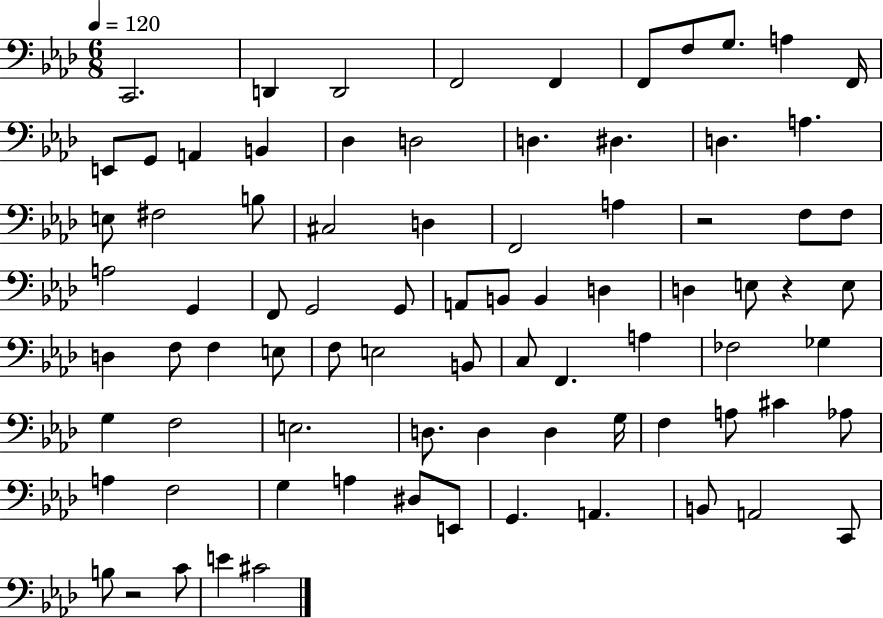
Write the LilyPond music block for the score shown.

{
  \clef bass
  \numericTimeSignature
  \time 6/8
  \key aes \major
  \tempo 4 = 120
  c,2. | d,4 d,2 | f,2 f,4 | f,8 f8 g8. a4 f,16 | \break e,8 g,8 a,4 b,4 | des4 d2 | d4. dis4. | d4. a4. | \break e8 fis2 b8 | cis2 d4 | f,2 a4 | r2 f8 f8 | \break a2 g,4 | f,8 g,2 g,8 | a,8 b,8 b,4 d4 | d4 e8 r4 e8 | \break d4 f8 f4 e8 | f8 e2 b,8 | c8 f,4. a4 | fes2 ges4 | \break g4 f2 | e2. | d8. d4 d4 g16 | f4 a8 cis'4 aes8 | \break a4 f2 | g4 a4 dis8 e,8 | g,4. a,4. | b,8 a,2 c,8 | \break b8 r2 c'8 | e'4 cis'2 | \bar "|."
}